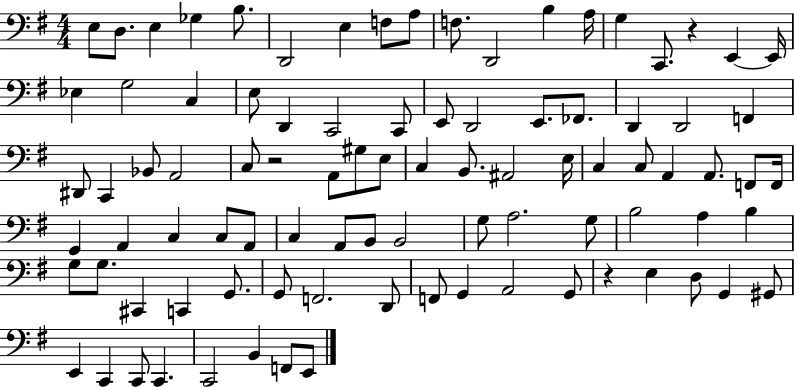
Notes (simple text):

E3/e D3/e. E3/q Gb3/q B3/e. D2/h E3/q F3/e A3/e F3/e. D2/h B3/q A3/s G3/q C2/e. R/q E2/q E2/s Eb3/q G3/h C3/q E3/e D2/q C2/h C2/e E2/e D2/h E2/e. Fb2/e. D2/q D2/h F2/q D#2/e C2/q Bb2/e A2/h C3/e R/h A2/e G#3/e E3/e C3/q B2/e. A#2/h E3/s C3/q C3/e A2/q A2/e. F2/e F2/s G2/q A2/q C3/q C3/e A2/e C3/q A2/e B2/e B2/h G3/e A3/h. G3/e B3/h A3/q B3/q G3/e G3/e. C#2/q C2/q G2/e. G2/e F2/h. D2/e F2/e G2/q A2/h G2/e R/q E3/q D3/e G2/q G#2/e E2/q C2/q C2/e C2/q. C2/h B2/q F2/e E2/e